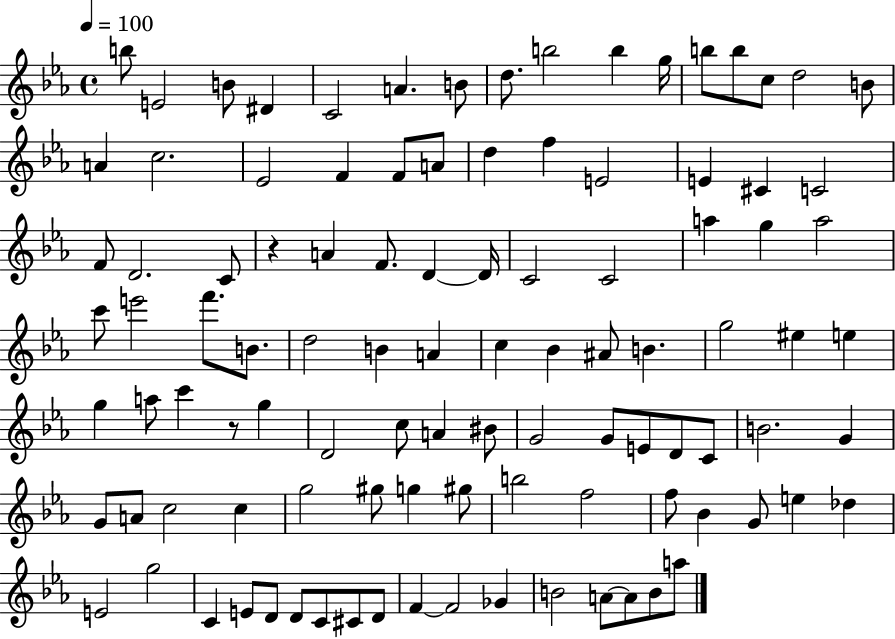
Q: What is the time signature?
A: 4/4